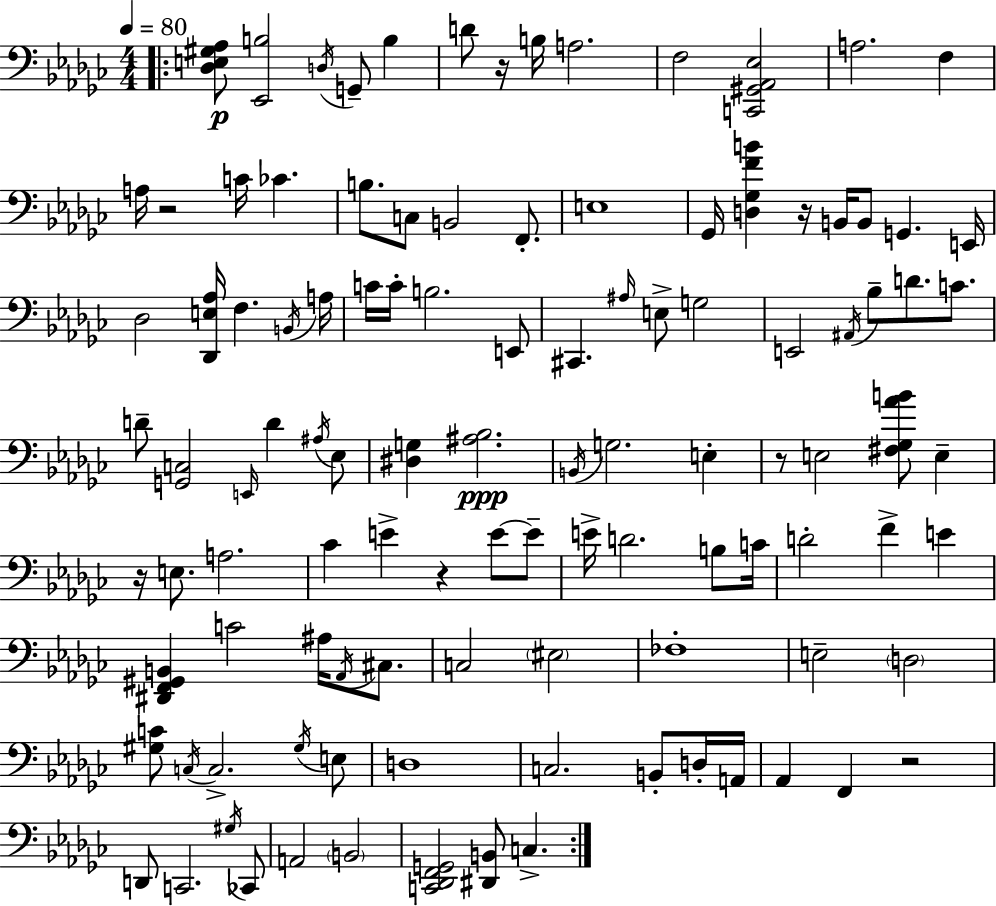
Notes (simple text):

[Db3,E3,G#3,Ab3]/e [Eb2,B3]/h {D3/s} G2/e B3/q D4/e R/s B3/s A3/h. F3/h [C2,G#2,Ab2,Eb3]/h A3/h. F3/q A3/s R/h C4/s Cb4/q. B3/e. C3/e B2/h F2/e. E3/w Gb2/s [D3,Gb3,F4,B4]/q R/s B2/s B2/e G2/q. E2/s Db3/h [Db2,E3,Ab3]/s F3/q. {B2/s} A3/s C4/s C4/s B3/h. E2/e C#2/q. {A#3/s} E3/e G3/h E2/h {A#2/s} Bb3/e D4/e. C4/e. D4/e [G2,C3]/h {E2/s} D4/q {A#3/s} Eb3/e [D#3,G3]/q [A#3,Bb3]/h. {B2/s} G3/h. E3/q R/e E3/h [F#3,Gb3,Ab4,B4]/e E3/q R/s E3/e. A3/h. Cb4/q E4/q R/q E4/e E4/e E4/s D4/h. B3/e C4/s D4/h F4/q E4/q [D#2,F2,G#2,B2]/q C4/h A#3/s {Ab2/s} C#3/e. C3/h E#3/h Fb3/w E3/h D3/h [G#3,C4]/e {C3/s} C3/h. {G#3/s} E3/e D3/w C3/h. B2/e D3/s A2/s Ab2/q F2/q R/h D2/e C2/h. {G#3/s} Cb2/e A2/h B2/h [C2,Db2,F2,G2]/h [D#2,B2]/e C3/q.